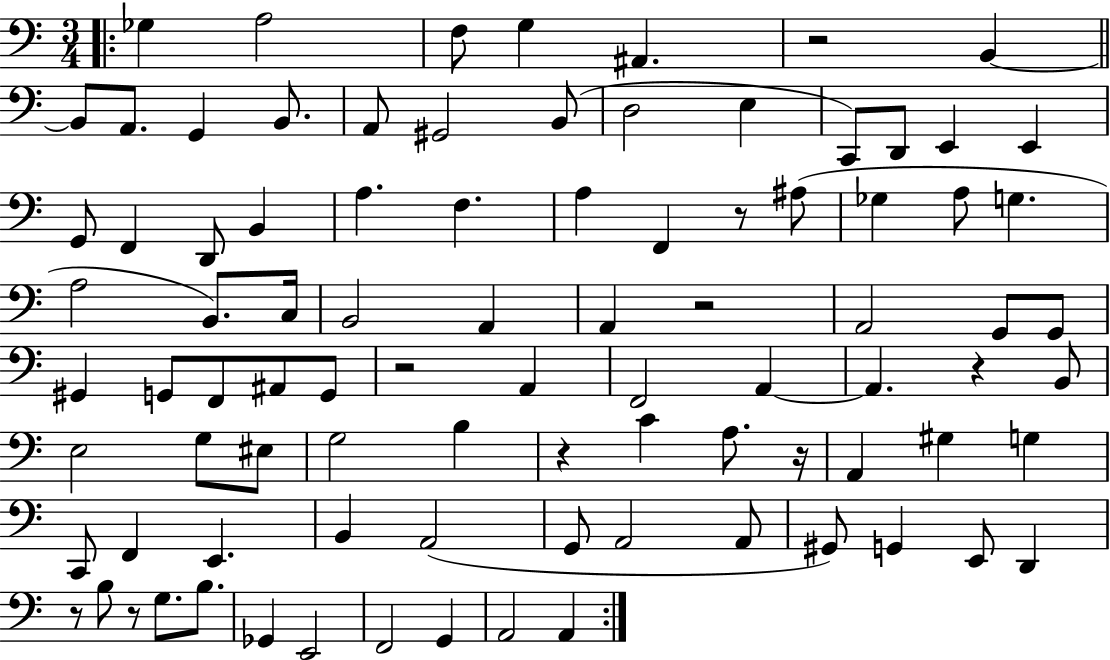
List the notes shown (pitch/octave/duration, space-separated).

Gb3/q A3/h F3/e G3/q A#2/q. R/h B2/q B2/e A2/e. G2/q B2/e. A2/e G#2/h B2/e D3/h E3/q C2/e D2/e E2/q E2/q G2/e F2/q D2/e B2/q A3/q. F3/q. A3/q F2/q R/e A#3/e Gb3/q A3/e G3/q. A3/h B2/e. C3/s B2/h A2/q A2/q R/h A2/h G2/e G2/e G#2/q G2/e F2/e A#2/e G2/e R/h A2/q F2/h A2/q A2/q. R/q B2/e E3/h G3/e E#3/e G3/h B3/q R/q C4/q A3/e. R/s A2/q G#3/q G3/q C2/e F2/q E2/q. B2/q A2/h G2/e A2/h A2/e G#2/e G2/q E2/e D2/q R/e B3/e R/e G3/e. B3/e. Gb2/q E2/h F2/h G2/q A2/h A2/q